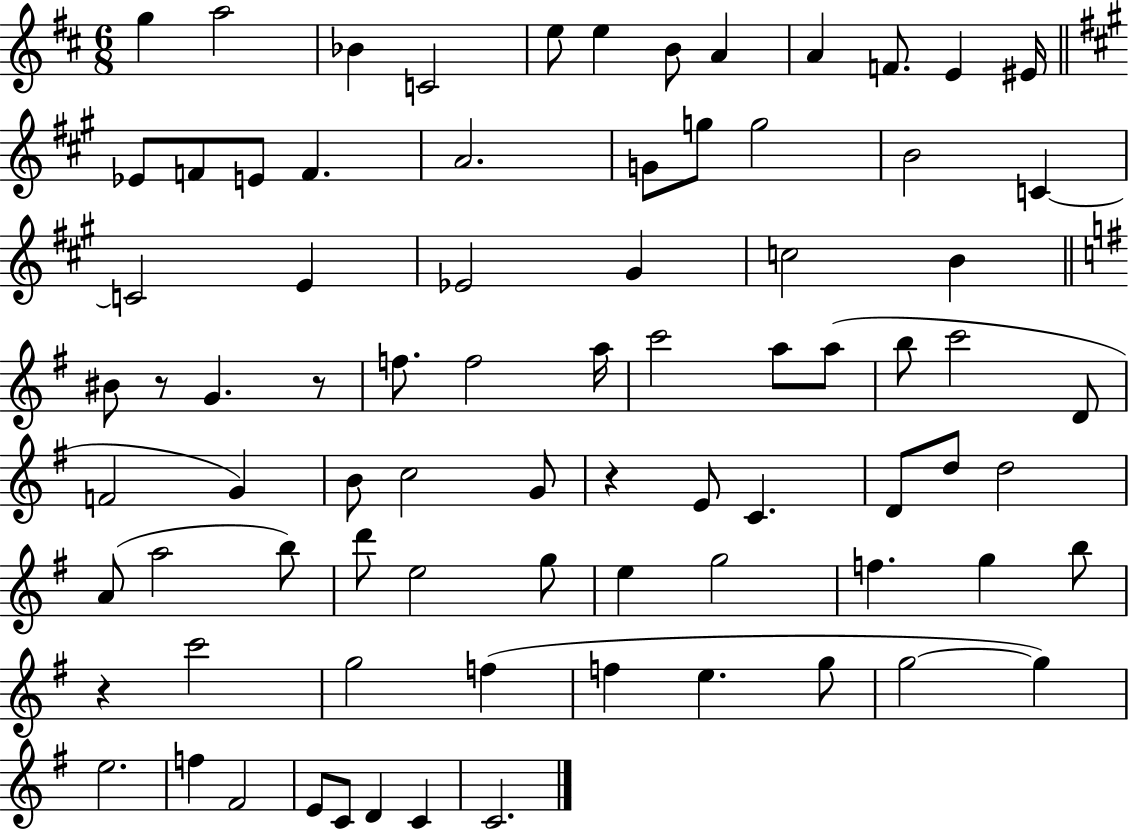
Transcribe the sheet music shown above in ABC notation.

X:1
T:
M:6/8
L:1/8
K:D
g2 a4 | _B2 =C4 | e e2 B A2 | A2 =F3/2 E2 ^E/2 ||
K:A
_E =F =E =F3 | A6 | =G =g =g4 | B4 =C2- |
=C4 E2 | _E4 G2 | =c4 B2 ||
K:G
^B z G3 z | =f3/2 =f4 a/2 | c'4 a (a | b c'4 D |
=F4 G2) | B c4 G | z2 E C3 | D d d4 |
(A a4 b) | d' e4 g | e2 g4 | =f3 g2 b |
z2 c'4 | g4 (=f2 | =f2 e3 g | g4- g2) |
e6 | =f2 ^F4 | E C D2 C2 | C6 |]